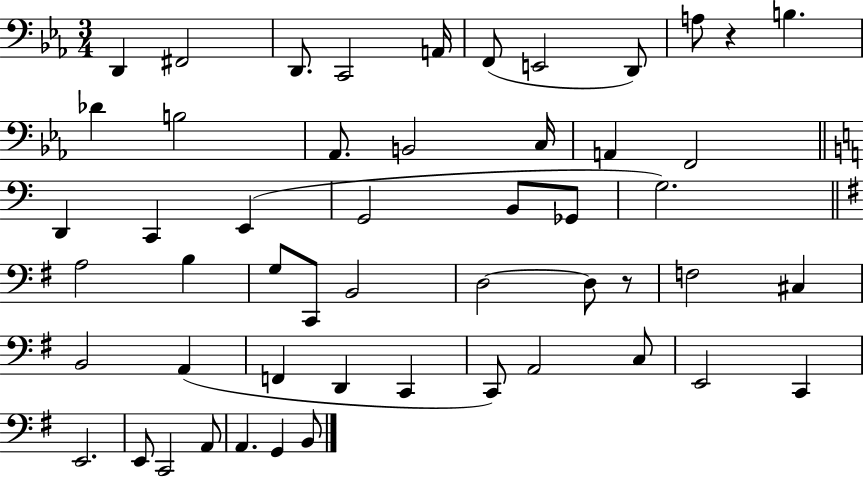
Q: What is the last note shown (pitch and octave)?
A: B2